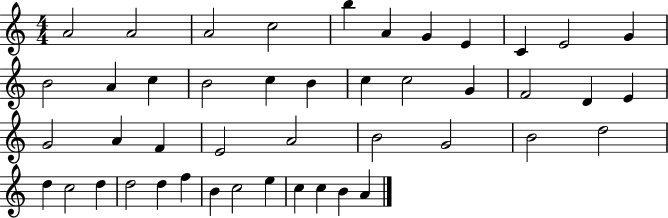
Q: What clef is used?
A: treble